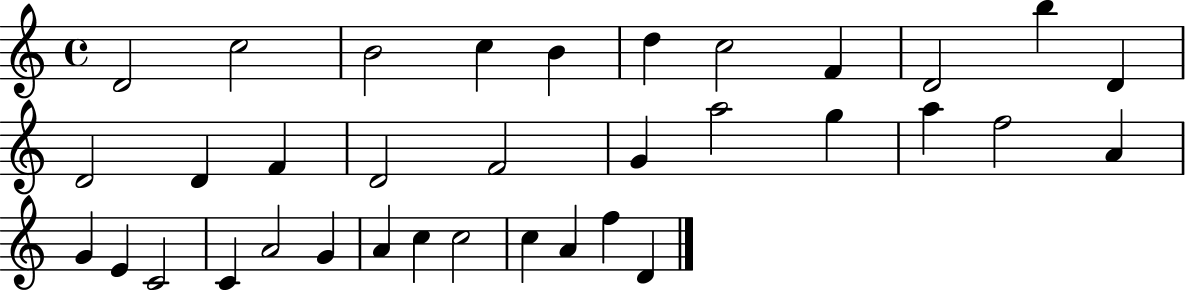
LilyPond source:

{
  \clef treble
  \time 4/4
  \defaultTimeSignature
  \key c \major
  d'2 c''2 | b'2 c''4 b'4 | d''4 c''2 f'4 | d'2 b''4 d'4 | \break d'2 d'4 f'4 | d'2 f'2 | g'4 a''2 g''4 | a''4 f''2 a'4 | \break g'4 e'4 c'2 | c'4 a'2 g'4 | a'4 c''4 c''2 | c''4 a'4 f''4 d'4 | \break \bar "|."
}